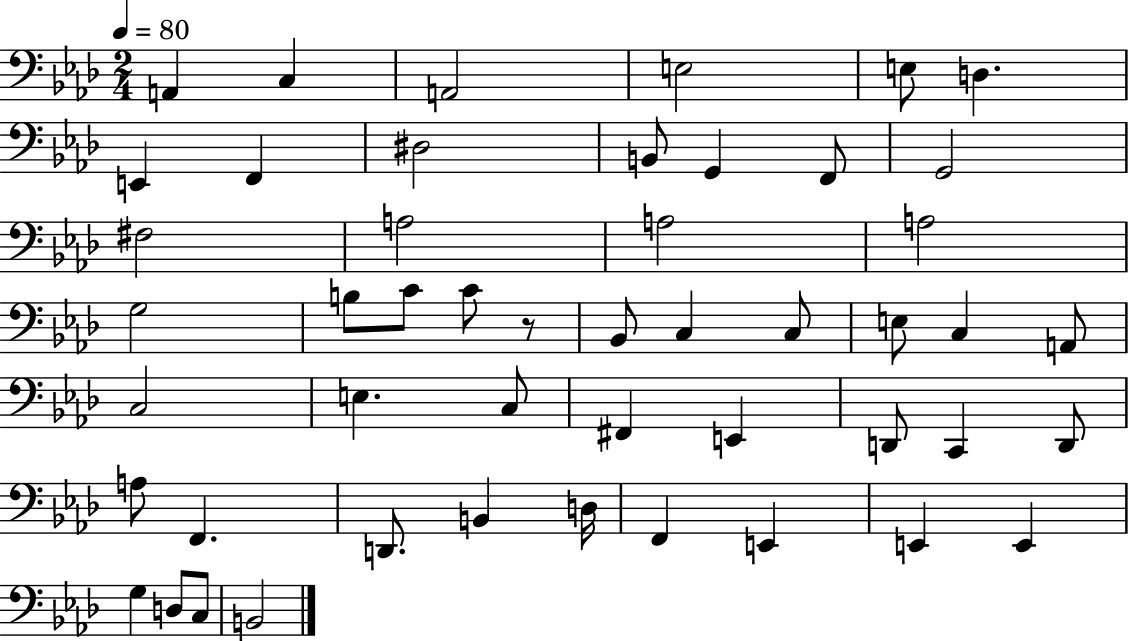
{
  \clef bass
  \numericTimeSignature
  \time 2/4
  \key aes \major
  \tempo 4 = 80
  a,4 c4 | a,2 | e2 | e8 d4. | \break e,4 f,4 | dis2 | b,8 g,4 f,8 | g,2 | \break fis2 | a2 | a2 | a2 | \break g2 | b8 c'8 c'8 r8 | bes,8 c4 c8 | e8 c4 a,8 | \break c2 | e4. c8 | fis,4 e,4 | d,8 c,4 d,8 | \break a8 f,4. | d,8. b,4 d16 | f,4 e,4 | e,4 e,4 | \break g4 d8 c8 | b,2 | \bar "|."
}